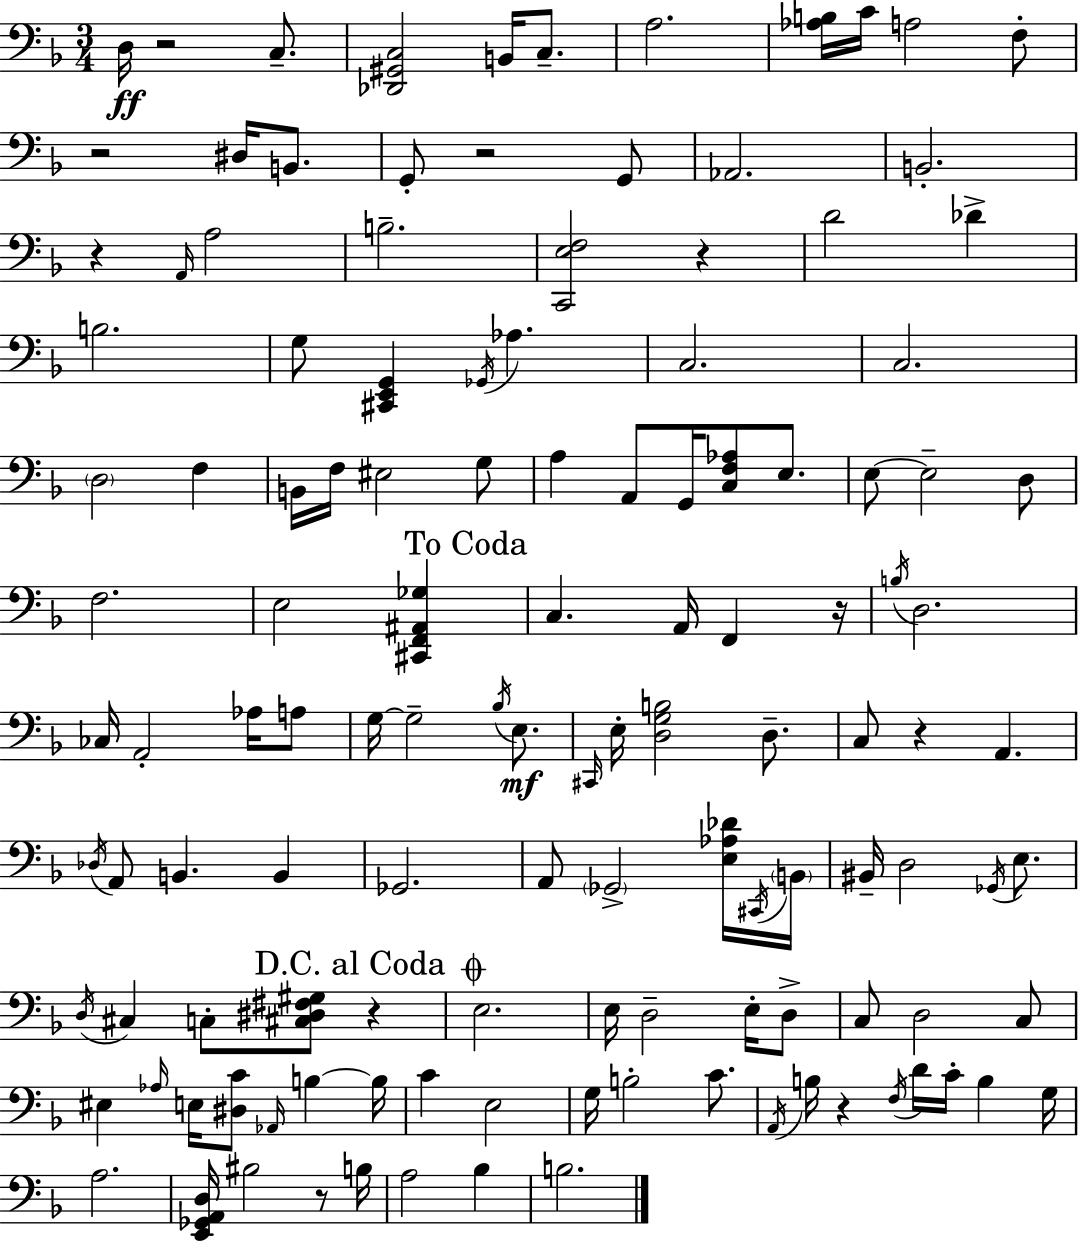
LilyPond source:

{
  \clef bass
  \numericTimeSignature
  \time 3/4
  \key f \major
  d16\ff r2 c8.-- | <des, gis, c>2 b,16 c8.-- | a2. | <aes b>16 c'16 a2 f8-. | \break r2 dis16 b,8. | g,8-. r2 g,8 | aes,2. | b,2.-. | \break r4 \grace { a,16 } a2 | b2.-- | <c, e f>2 r4 | d'2 des'4-> | \break b2. | g8 <cis, e, g,>4 \acciaccatura { ges,16 } aes4. | c2. | c2. | \break \parenthesize d2 f4 | b,16 f16 eis2 g8 | a4 a,8 g,16 <c f aes>8 e8. | e8~ e2-- d8 | \break f2. | e2 <cis, f, ais, ges>4 | \once \override Score.RehearsalMark.break-visibility = #begin-of-line-invisible \once \override Score.RehearsalMark.self-alignment-X = #RIGHT \mark "To Coda" c4. a,16 f,4 r16 | \acciaccatura { b16 } d2. | \break ces16 a,2-. aes16 a8 | g16~ g2-- \acciaccatura { bes16 }\mf e8. | \grace { cis,16 } e16-. <d g b>2 d8.-- | c8 r4 a,4. | \break \acciaccatura { des16 } a,8 b,4. b,4 | ges,2. | a,8 \parenthesize ges,2-> <e aes des'>16 \acciaccatura { cis,16 } \parenthesize b,16 | bis,16-- d2 \acciaccatura { ges,16 } e8. | \break \acciaccatura { d16 } cis4 c8-. <cis dis fis gis>8 r4 | \once \override Score.RehearsalMark.break-visibility = #begin-of-line-invisible \once \override Score.RehearsalMark.self-alignment-X = #RIGHT \mark "D.C. al Coda" <>^\markup { \musicglyph "scripts.coda" } e2. | e16 d2-- e16-. d8-> | c8 d2 c8 | \break eis4 \grace { aes16 } e16 <dis c'>8 \grace { aes,16 } b4~ b16 | c'4 e2 | g16 b2-. c'8. | \acciaccatura { a,16 } b16 r4 \acciaccatura { f16 } d'16 c'16-. b4 g16 | \break a2. | <e, ges, a, d>16 bis2 r8 b16 | a2 bes4 | b2. | \break \bar "|."
}